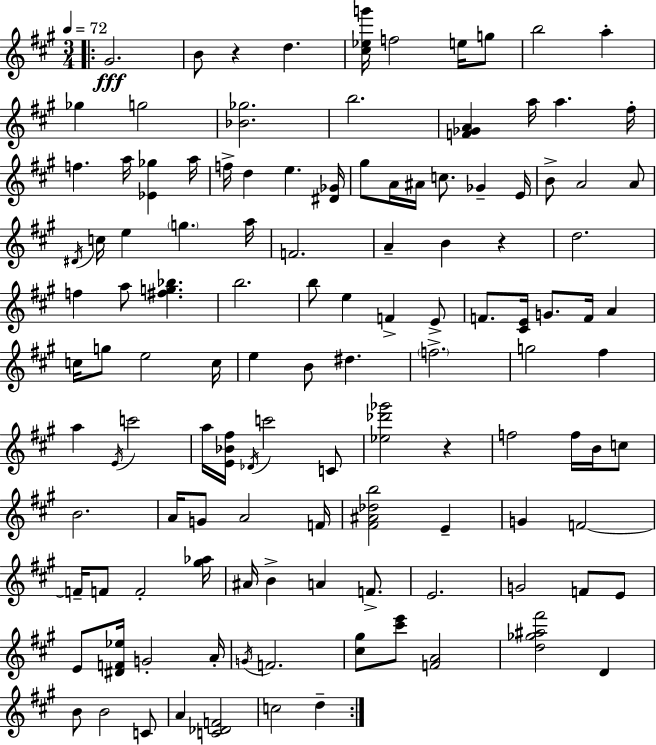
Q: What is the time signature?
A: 3/4